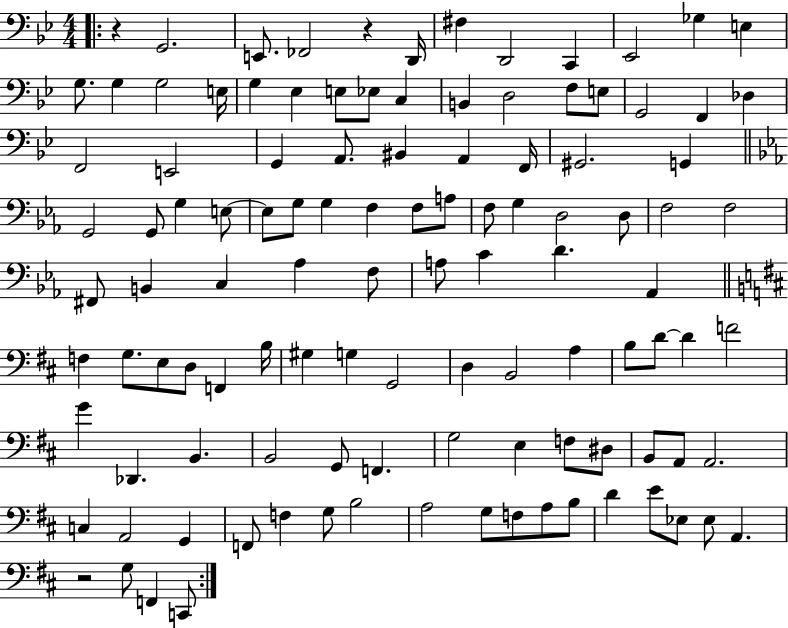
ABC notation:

X:1
T:
M:4/4
L:1/8
K:Bb clef=bass
|: z2 G,,6 | =E,,3/2 _F,,4 z2 D,,/2 | ^F,2 D,,4 C,,2 | E,,4 _G,2 =E,2 |
G,3/2 G,2 G,4 =E,/2 | G,2 E,2 =E, _E, C,2 | =B,,2 D,4 F, =E, | G,,4 F,,2 _D,2 |
F,,4 =E,,4 | G,,2 A,,3/2 ^B,,2 A,,2 F,,/2 | ^G,,6 =G,,2 ||
K:Eb clef=bass
G,,4 G,, G,2 =E,- | =E, G, G,2 F,2 F, =A, | F, G,2 D,4 D, | F,4 F,4 |
^F,, =B,,2 C,2 A,2 =F, | =A, C2 D3 _A,,2 ||
K:D clef=bass
=F,2 G,3/2 E, D, =F,,2 B,/2 | ^G,2 =G,2 =G,,4 | D,2 B,,4 A,2 | B, D- D2 =F4 |
G2 _D,,3 B,,3 | B,,4 G,, =F,,3 | G,4 E,2 =F, ^D, | B,, A,, A,,6 |
=C,2 A,,4 G,,2 | =F,, =F,2 G, B,4 | A,4 G, =F, A, B, | D2 E _E, _E, A,,3 |
z4 G, =F,,2 =C,, :|